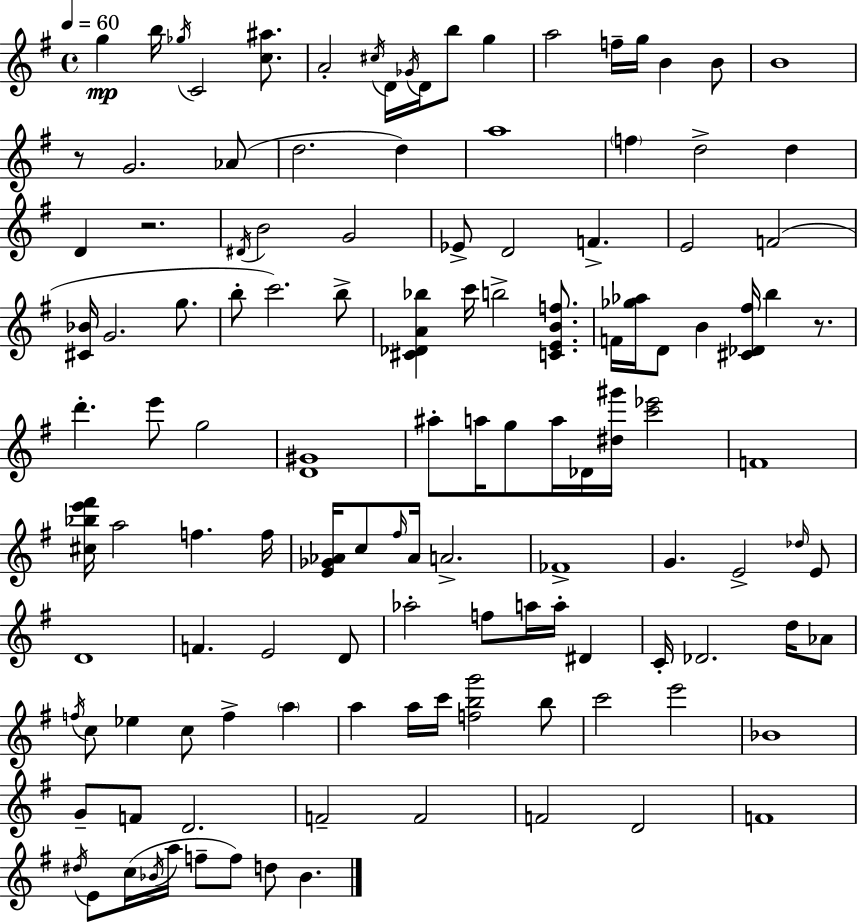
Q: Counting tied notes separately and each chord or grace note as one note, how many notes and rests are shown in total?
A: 124